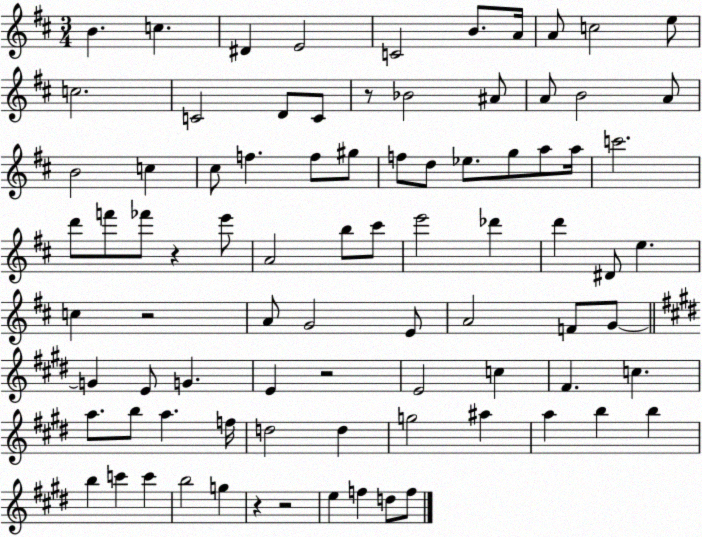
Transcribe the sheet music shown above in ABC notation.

X:1
T:
M:3/4
L:1/8
K:D
B3 =c3 | ^D2 E4 | =C4 B3/2 A/2 | A =c4 e |
=c6 | =C4 D =C | z _B4 ^A | A B4 A |
B4 =c2 | c =f3 =f ^g | =f d _e3/2 g a a/2 | =c'6 |
d' =f' _f' z2 e' | A4 b c' | e'4 _d'2 | d'2 ^D e3 |
=c2 z4 | A G4 E | A4 =F G- ||
K:E
=G2 E =G3 | E2 z4 | E4 =c2 | F3 =c3 |
a3/2 b a3 =f/2 | =d4 =d2 | =g4 ^a2 | a2 b2 b2 |
b2 =c'2 =c'2 | b4 =g2 | z2 z4 | e2 =f2 =d =f |]